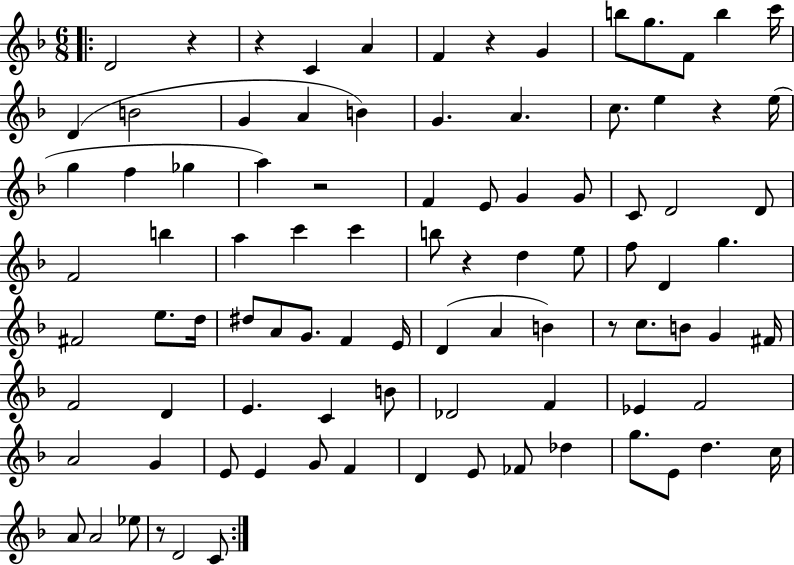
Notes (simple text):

D4/h R/q R/q C4/q A4/q F4/q R/q G4/q B5/e G5/e. F4/e B5/q C6/s D4/q B4/h G4/q A4/q B4/q G4/q. A4/q. C5/e. E5/q R/q E5/s G5/q F5/q Gb5/q A5/q R/h F4/q E4/e G4/q G4/e C4/e D4/h D4/e F4/h B5/q A5/q C6/q C6/q B5/e R/q D5/q E5/e F5/e D4/q G5/q. F#4/h E5/e. D5/s D#5/e A4/e G4/e. F4/q E4/s D4/q A4/q B4/q R/e C5/e. B4/e G4/q F#4/s F4/h D4/q E4/q. C4/q B4/e Db4/h F4/q Eb4/q F4/h A4/h G4/q E4/e E4/q G4/e F4/q D4/q E4/e Fb4/e Db5/q G5/e. E4/e D5/q. C5/s A4/e A4/h Eb5/e R/e D4/h C4/e